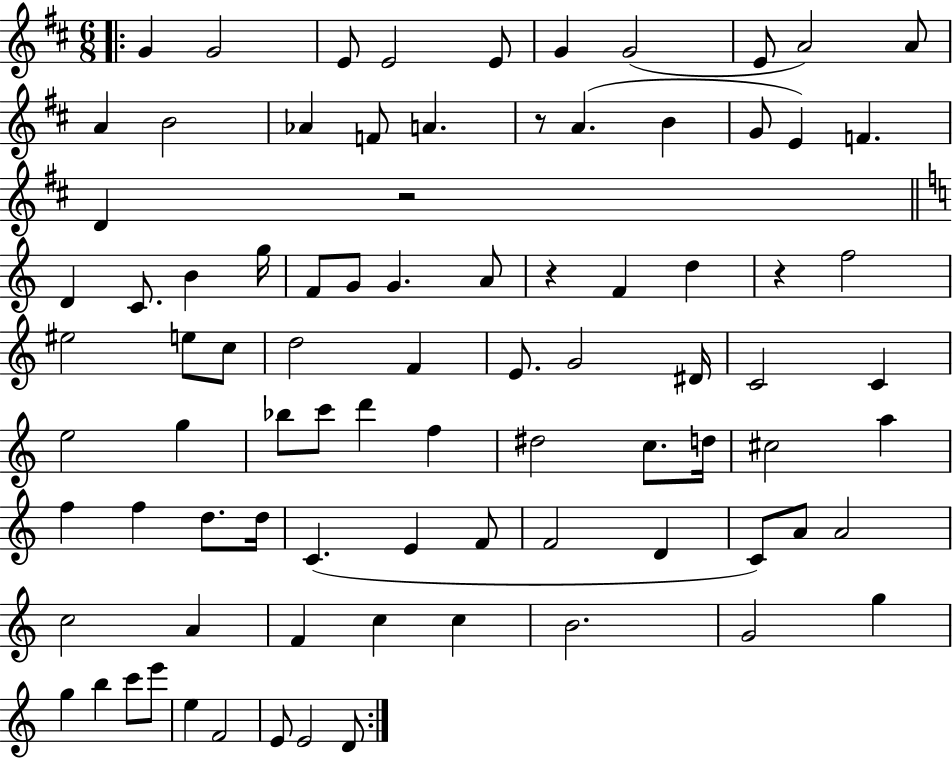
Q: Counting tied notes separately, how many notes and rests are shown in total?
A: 86